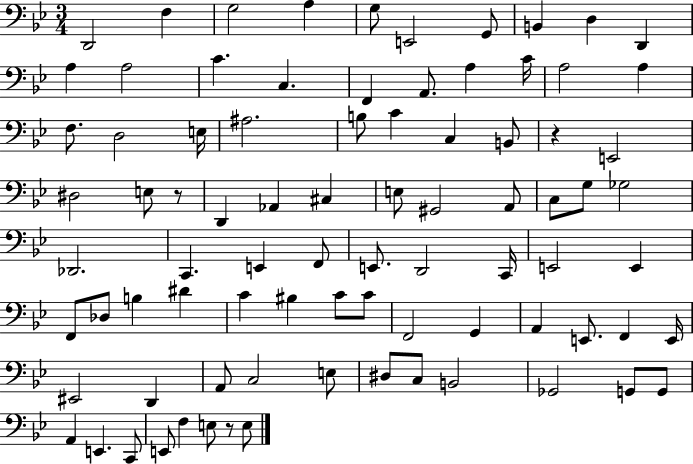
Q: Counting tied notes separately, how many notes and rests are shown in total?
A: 84